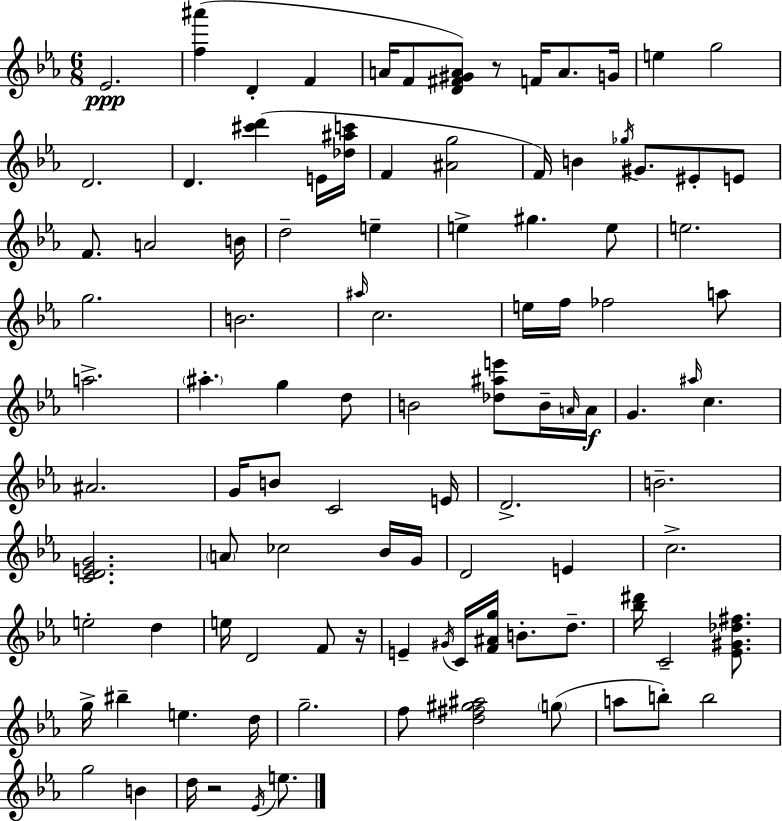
{
  \clef treble
  \numericTimeSignature
  \time 6/8
  \key c \minor
  ees'2.\ppp | <f'' ais'''>4( d'4-. f'4 | a'16 f'8 <d' fis' gis' a'>8) r8 f'16 a'8. g'16 | e''4 g''2 | \break d'2. | d'4. <cis''' d'''>4( e'16 <des'' ais'' c'''>16 | f'4 <ais' g''>2 | f'16) b'4 \acciaccatura { ges''16 } gis'8. eis'8-. e'8 | \break f'8. a'2 b'16 | d''2-- e''4-- | e''4-> gis''4. e''8 | e''2. | \break g''2. | b'2. | \grace { ais''16 } c''2. | e''16 f''16 fes''2 a''8 | \break a''2.-> | \parenthesize ais''4.-. g''4 d''8 | b'2 <des'' ais'' e'''>8 b'16-- \grace { a'16 } a'16\f | g'4. \grace { ais''16 } c''4. | \break ais'2. | g'16 b'8 c'2 e'16 | d'2.-> | b'2.-- | \break <c' d' e' g'>2. | \parenthesize a'8 ces''2 bes'16 g'16 | d'2 e'4 | c''2.-> | \break e''2-. d''4 | e''16 d'2 f'8 r16 | e'4-- \acciaccatura { gis'16 } c'16 <f' ais' g''>16 b'8.-. d''8.-- | <bes'' dis'''>16 c'2-- <ees' gis' des'' fis''>8. | \break g''16-> bis''4-- e''4. d''16 | g''2.-- | f''8 <d'' fis'' gis'' ais''>2 \parenthesize g''8( | a''8 b''8-.) b''2 | \break g''2 b'4 | d''16 r2 \acciaccatura { ees'16 } e''8. | \bar "|."
}